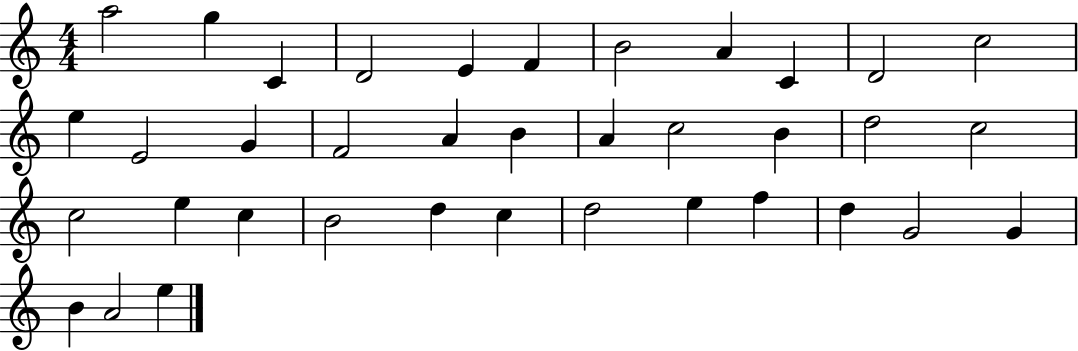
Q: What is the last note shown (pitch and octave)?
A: E5